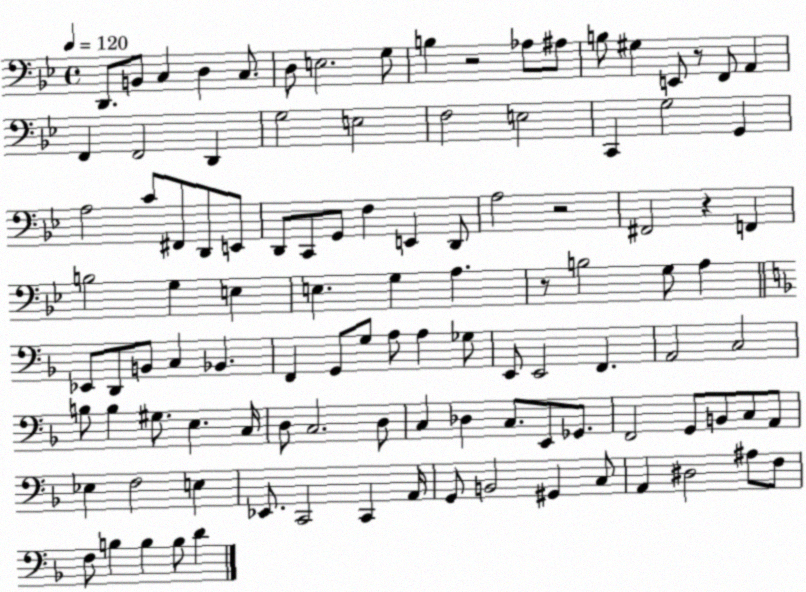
X:1
T:
M:C
L:1/8
Q:1/4=120
K:Bb clef=bass
D,,3/2 =B,, C,2 D,2 C,3/2 | D, =E,6 G, | =B,2 z4 _A, ^A, | =B, ^G,2 =E,, z F,, A,,2 |
F,,2 F,,4 D,,2 | G,4 =E,4 | F,4 =E,4 | C,,2 G,4 G,,2 |
A,4 C ^F,, D,, =E,, | D,, C,, G,, F,2 =E,,2 D,, | A,4 z4 | ^F,,4 z2 =F,,2 |
=B,4 G,2 =E,2 | =E,3 G,2 A,3 | z =B,4 G, A,2 ||
K:F clef=bass
_E,, D,, =B,, C,2 _B,,3 | F,,2 G,, G, A, A,2 _G, | E,, E,,4 F,,3 | A,,4 C,4 |
=B, =B,2 ^G,3/2 E,3 C,/2 | D, C,6 D, | C,2 _D,2 C,3/2 E,, _G,,3/2 | F,,4 G,, =B,, C, A,, |
_E,2 F,4 =E,2 | _E,,3/2 C,,4 C,,2 A,,/2 | G,, =B,,4 ^G,,2 C, | A,,2 ^D,4 ^A, F, |
F, =B,2 =B,2 =B, D2 |]